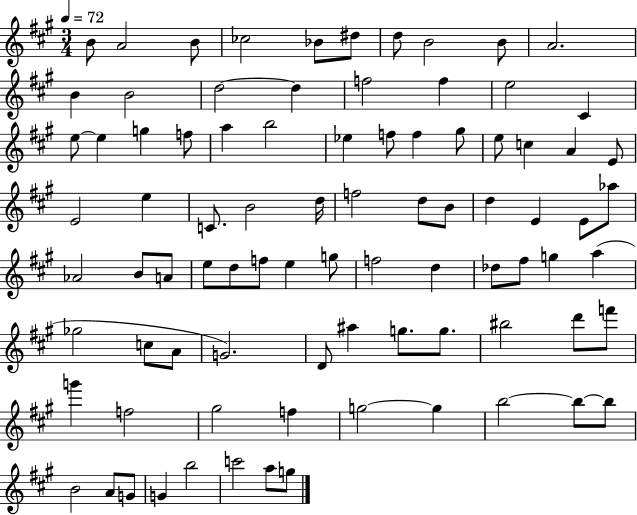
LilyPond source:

{
  \clef treble
  \numericTimeSignature
  \time 3/4
  \key a \major
  \tempo 4 = 72
  b'8 a'2 b'8 | ces''2 bes'8 dis''8 | d''8 b'2 b'8 | a'2. | \break b'4 b'2 | d''2~ d''4 | f''2 f''4 | e''2 cis'4 | \break e''8~ e''4 g''4 f''8 | a''4 b''2 | ees''4 f''8 f''4 gis''8 | e''8 c''4 a'4 e'8 | \break e'2 e''4 | c'8. b'2 d''16 | f''2 d''8 b'8 | d''4 e'4 e'8 aes''8 | \break aes'2 b'8 a'8 | e''8 d''8 f''8 e''4 g''8 | f''2 d''4 | des''8 fis''8 g''4 a''4( | \break ges''2 c''8 a'8 | g'2.) | d'8 ais''4 g''8. g''8. | bis''2 d'''8 f'''8 | \break g'''4 f''2 | gis''2 f''4 | g''2~ g''4 | b''2~ b''8~ b''8 | \break b'2 a'8 g'8 | g'4 b''2 | c'''2 a''8 g''8 | \bar "|."
}